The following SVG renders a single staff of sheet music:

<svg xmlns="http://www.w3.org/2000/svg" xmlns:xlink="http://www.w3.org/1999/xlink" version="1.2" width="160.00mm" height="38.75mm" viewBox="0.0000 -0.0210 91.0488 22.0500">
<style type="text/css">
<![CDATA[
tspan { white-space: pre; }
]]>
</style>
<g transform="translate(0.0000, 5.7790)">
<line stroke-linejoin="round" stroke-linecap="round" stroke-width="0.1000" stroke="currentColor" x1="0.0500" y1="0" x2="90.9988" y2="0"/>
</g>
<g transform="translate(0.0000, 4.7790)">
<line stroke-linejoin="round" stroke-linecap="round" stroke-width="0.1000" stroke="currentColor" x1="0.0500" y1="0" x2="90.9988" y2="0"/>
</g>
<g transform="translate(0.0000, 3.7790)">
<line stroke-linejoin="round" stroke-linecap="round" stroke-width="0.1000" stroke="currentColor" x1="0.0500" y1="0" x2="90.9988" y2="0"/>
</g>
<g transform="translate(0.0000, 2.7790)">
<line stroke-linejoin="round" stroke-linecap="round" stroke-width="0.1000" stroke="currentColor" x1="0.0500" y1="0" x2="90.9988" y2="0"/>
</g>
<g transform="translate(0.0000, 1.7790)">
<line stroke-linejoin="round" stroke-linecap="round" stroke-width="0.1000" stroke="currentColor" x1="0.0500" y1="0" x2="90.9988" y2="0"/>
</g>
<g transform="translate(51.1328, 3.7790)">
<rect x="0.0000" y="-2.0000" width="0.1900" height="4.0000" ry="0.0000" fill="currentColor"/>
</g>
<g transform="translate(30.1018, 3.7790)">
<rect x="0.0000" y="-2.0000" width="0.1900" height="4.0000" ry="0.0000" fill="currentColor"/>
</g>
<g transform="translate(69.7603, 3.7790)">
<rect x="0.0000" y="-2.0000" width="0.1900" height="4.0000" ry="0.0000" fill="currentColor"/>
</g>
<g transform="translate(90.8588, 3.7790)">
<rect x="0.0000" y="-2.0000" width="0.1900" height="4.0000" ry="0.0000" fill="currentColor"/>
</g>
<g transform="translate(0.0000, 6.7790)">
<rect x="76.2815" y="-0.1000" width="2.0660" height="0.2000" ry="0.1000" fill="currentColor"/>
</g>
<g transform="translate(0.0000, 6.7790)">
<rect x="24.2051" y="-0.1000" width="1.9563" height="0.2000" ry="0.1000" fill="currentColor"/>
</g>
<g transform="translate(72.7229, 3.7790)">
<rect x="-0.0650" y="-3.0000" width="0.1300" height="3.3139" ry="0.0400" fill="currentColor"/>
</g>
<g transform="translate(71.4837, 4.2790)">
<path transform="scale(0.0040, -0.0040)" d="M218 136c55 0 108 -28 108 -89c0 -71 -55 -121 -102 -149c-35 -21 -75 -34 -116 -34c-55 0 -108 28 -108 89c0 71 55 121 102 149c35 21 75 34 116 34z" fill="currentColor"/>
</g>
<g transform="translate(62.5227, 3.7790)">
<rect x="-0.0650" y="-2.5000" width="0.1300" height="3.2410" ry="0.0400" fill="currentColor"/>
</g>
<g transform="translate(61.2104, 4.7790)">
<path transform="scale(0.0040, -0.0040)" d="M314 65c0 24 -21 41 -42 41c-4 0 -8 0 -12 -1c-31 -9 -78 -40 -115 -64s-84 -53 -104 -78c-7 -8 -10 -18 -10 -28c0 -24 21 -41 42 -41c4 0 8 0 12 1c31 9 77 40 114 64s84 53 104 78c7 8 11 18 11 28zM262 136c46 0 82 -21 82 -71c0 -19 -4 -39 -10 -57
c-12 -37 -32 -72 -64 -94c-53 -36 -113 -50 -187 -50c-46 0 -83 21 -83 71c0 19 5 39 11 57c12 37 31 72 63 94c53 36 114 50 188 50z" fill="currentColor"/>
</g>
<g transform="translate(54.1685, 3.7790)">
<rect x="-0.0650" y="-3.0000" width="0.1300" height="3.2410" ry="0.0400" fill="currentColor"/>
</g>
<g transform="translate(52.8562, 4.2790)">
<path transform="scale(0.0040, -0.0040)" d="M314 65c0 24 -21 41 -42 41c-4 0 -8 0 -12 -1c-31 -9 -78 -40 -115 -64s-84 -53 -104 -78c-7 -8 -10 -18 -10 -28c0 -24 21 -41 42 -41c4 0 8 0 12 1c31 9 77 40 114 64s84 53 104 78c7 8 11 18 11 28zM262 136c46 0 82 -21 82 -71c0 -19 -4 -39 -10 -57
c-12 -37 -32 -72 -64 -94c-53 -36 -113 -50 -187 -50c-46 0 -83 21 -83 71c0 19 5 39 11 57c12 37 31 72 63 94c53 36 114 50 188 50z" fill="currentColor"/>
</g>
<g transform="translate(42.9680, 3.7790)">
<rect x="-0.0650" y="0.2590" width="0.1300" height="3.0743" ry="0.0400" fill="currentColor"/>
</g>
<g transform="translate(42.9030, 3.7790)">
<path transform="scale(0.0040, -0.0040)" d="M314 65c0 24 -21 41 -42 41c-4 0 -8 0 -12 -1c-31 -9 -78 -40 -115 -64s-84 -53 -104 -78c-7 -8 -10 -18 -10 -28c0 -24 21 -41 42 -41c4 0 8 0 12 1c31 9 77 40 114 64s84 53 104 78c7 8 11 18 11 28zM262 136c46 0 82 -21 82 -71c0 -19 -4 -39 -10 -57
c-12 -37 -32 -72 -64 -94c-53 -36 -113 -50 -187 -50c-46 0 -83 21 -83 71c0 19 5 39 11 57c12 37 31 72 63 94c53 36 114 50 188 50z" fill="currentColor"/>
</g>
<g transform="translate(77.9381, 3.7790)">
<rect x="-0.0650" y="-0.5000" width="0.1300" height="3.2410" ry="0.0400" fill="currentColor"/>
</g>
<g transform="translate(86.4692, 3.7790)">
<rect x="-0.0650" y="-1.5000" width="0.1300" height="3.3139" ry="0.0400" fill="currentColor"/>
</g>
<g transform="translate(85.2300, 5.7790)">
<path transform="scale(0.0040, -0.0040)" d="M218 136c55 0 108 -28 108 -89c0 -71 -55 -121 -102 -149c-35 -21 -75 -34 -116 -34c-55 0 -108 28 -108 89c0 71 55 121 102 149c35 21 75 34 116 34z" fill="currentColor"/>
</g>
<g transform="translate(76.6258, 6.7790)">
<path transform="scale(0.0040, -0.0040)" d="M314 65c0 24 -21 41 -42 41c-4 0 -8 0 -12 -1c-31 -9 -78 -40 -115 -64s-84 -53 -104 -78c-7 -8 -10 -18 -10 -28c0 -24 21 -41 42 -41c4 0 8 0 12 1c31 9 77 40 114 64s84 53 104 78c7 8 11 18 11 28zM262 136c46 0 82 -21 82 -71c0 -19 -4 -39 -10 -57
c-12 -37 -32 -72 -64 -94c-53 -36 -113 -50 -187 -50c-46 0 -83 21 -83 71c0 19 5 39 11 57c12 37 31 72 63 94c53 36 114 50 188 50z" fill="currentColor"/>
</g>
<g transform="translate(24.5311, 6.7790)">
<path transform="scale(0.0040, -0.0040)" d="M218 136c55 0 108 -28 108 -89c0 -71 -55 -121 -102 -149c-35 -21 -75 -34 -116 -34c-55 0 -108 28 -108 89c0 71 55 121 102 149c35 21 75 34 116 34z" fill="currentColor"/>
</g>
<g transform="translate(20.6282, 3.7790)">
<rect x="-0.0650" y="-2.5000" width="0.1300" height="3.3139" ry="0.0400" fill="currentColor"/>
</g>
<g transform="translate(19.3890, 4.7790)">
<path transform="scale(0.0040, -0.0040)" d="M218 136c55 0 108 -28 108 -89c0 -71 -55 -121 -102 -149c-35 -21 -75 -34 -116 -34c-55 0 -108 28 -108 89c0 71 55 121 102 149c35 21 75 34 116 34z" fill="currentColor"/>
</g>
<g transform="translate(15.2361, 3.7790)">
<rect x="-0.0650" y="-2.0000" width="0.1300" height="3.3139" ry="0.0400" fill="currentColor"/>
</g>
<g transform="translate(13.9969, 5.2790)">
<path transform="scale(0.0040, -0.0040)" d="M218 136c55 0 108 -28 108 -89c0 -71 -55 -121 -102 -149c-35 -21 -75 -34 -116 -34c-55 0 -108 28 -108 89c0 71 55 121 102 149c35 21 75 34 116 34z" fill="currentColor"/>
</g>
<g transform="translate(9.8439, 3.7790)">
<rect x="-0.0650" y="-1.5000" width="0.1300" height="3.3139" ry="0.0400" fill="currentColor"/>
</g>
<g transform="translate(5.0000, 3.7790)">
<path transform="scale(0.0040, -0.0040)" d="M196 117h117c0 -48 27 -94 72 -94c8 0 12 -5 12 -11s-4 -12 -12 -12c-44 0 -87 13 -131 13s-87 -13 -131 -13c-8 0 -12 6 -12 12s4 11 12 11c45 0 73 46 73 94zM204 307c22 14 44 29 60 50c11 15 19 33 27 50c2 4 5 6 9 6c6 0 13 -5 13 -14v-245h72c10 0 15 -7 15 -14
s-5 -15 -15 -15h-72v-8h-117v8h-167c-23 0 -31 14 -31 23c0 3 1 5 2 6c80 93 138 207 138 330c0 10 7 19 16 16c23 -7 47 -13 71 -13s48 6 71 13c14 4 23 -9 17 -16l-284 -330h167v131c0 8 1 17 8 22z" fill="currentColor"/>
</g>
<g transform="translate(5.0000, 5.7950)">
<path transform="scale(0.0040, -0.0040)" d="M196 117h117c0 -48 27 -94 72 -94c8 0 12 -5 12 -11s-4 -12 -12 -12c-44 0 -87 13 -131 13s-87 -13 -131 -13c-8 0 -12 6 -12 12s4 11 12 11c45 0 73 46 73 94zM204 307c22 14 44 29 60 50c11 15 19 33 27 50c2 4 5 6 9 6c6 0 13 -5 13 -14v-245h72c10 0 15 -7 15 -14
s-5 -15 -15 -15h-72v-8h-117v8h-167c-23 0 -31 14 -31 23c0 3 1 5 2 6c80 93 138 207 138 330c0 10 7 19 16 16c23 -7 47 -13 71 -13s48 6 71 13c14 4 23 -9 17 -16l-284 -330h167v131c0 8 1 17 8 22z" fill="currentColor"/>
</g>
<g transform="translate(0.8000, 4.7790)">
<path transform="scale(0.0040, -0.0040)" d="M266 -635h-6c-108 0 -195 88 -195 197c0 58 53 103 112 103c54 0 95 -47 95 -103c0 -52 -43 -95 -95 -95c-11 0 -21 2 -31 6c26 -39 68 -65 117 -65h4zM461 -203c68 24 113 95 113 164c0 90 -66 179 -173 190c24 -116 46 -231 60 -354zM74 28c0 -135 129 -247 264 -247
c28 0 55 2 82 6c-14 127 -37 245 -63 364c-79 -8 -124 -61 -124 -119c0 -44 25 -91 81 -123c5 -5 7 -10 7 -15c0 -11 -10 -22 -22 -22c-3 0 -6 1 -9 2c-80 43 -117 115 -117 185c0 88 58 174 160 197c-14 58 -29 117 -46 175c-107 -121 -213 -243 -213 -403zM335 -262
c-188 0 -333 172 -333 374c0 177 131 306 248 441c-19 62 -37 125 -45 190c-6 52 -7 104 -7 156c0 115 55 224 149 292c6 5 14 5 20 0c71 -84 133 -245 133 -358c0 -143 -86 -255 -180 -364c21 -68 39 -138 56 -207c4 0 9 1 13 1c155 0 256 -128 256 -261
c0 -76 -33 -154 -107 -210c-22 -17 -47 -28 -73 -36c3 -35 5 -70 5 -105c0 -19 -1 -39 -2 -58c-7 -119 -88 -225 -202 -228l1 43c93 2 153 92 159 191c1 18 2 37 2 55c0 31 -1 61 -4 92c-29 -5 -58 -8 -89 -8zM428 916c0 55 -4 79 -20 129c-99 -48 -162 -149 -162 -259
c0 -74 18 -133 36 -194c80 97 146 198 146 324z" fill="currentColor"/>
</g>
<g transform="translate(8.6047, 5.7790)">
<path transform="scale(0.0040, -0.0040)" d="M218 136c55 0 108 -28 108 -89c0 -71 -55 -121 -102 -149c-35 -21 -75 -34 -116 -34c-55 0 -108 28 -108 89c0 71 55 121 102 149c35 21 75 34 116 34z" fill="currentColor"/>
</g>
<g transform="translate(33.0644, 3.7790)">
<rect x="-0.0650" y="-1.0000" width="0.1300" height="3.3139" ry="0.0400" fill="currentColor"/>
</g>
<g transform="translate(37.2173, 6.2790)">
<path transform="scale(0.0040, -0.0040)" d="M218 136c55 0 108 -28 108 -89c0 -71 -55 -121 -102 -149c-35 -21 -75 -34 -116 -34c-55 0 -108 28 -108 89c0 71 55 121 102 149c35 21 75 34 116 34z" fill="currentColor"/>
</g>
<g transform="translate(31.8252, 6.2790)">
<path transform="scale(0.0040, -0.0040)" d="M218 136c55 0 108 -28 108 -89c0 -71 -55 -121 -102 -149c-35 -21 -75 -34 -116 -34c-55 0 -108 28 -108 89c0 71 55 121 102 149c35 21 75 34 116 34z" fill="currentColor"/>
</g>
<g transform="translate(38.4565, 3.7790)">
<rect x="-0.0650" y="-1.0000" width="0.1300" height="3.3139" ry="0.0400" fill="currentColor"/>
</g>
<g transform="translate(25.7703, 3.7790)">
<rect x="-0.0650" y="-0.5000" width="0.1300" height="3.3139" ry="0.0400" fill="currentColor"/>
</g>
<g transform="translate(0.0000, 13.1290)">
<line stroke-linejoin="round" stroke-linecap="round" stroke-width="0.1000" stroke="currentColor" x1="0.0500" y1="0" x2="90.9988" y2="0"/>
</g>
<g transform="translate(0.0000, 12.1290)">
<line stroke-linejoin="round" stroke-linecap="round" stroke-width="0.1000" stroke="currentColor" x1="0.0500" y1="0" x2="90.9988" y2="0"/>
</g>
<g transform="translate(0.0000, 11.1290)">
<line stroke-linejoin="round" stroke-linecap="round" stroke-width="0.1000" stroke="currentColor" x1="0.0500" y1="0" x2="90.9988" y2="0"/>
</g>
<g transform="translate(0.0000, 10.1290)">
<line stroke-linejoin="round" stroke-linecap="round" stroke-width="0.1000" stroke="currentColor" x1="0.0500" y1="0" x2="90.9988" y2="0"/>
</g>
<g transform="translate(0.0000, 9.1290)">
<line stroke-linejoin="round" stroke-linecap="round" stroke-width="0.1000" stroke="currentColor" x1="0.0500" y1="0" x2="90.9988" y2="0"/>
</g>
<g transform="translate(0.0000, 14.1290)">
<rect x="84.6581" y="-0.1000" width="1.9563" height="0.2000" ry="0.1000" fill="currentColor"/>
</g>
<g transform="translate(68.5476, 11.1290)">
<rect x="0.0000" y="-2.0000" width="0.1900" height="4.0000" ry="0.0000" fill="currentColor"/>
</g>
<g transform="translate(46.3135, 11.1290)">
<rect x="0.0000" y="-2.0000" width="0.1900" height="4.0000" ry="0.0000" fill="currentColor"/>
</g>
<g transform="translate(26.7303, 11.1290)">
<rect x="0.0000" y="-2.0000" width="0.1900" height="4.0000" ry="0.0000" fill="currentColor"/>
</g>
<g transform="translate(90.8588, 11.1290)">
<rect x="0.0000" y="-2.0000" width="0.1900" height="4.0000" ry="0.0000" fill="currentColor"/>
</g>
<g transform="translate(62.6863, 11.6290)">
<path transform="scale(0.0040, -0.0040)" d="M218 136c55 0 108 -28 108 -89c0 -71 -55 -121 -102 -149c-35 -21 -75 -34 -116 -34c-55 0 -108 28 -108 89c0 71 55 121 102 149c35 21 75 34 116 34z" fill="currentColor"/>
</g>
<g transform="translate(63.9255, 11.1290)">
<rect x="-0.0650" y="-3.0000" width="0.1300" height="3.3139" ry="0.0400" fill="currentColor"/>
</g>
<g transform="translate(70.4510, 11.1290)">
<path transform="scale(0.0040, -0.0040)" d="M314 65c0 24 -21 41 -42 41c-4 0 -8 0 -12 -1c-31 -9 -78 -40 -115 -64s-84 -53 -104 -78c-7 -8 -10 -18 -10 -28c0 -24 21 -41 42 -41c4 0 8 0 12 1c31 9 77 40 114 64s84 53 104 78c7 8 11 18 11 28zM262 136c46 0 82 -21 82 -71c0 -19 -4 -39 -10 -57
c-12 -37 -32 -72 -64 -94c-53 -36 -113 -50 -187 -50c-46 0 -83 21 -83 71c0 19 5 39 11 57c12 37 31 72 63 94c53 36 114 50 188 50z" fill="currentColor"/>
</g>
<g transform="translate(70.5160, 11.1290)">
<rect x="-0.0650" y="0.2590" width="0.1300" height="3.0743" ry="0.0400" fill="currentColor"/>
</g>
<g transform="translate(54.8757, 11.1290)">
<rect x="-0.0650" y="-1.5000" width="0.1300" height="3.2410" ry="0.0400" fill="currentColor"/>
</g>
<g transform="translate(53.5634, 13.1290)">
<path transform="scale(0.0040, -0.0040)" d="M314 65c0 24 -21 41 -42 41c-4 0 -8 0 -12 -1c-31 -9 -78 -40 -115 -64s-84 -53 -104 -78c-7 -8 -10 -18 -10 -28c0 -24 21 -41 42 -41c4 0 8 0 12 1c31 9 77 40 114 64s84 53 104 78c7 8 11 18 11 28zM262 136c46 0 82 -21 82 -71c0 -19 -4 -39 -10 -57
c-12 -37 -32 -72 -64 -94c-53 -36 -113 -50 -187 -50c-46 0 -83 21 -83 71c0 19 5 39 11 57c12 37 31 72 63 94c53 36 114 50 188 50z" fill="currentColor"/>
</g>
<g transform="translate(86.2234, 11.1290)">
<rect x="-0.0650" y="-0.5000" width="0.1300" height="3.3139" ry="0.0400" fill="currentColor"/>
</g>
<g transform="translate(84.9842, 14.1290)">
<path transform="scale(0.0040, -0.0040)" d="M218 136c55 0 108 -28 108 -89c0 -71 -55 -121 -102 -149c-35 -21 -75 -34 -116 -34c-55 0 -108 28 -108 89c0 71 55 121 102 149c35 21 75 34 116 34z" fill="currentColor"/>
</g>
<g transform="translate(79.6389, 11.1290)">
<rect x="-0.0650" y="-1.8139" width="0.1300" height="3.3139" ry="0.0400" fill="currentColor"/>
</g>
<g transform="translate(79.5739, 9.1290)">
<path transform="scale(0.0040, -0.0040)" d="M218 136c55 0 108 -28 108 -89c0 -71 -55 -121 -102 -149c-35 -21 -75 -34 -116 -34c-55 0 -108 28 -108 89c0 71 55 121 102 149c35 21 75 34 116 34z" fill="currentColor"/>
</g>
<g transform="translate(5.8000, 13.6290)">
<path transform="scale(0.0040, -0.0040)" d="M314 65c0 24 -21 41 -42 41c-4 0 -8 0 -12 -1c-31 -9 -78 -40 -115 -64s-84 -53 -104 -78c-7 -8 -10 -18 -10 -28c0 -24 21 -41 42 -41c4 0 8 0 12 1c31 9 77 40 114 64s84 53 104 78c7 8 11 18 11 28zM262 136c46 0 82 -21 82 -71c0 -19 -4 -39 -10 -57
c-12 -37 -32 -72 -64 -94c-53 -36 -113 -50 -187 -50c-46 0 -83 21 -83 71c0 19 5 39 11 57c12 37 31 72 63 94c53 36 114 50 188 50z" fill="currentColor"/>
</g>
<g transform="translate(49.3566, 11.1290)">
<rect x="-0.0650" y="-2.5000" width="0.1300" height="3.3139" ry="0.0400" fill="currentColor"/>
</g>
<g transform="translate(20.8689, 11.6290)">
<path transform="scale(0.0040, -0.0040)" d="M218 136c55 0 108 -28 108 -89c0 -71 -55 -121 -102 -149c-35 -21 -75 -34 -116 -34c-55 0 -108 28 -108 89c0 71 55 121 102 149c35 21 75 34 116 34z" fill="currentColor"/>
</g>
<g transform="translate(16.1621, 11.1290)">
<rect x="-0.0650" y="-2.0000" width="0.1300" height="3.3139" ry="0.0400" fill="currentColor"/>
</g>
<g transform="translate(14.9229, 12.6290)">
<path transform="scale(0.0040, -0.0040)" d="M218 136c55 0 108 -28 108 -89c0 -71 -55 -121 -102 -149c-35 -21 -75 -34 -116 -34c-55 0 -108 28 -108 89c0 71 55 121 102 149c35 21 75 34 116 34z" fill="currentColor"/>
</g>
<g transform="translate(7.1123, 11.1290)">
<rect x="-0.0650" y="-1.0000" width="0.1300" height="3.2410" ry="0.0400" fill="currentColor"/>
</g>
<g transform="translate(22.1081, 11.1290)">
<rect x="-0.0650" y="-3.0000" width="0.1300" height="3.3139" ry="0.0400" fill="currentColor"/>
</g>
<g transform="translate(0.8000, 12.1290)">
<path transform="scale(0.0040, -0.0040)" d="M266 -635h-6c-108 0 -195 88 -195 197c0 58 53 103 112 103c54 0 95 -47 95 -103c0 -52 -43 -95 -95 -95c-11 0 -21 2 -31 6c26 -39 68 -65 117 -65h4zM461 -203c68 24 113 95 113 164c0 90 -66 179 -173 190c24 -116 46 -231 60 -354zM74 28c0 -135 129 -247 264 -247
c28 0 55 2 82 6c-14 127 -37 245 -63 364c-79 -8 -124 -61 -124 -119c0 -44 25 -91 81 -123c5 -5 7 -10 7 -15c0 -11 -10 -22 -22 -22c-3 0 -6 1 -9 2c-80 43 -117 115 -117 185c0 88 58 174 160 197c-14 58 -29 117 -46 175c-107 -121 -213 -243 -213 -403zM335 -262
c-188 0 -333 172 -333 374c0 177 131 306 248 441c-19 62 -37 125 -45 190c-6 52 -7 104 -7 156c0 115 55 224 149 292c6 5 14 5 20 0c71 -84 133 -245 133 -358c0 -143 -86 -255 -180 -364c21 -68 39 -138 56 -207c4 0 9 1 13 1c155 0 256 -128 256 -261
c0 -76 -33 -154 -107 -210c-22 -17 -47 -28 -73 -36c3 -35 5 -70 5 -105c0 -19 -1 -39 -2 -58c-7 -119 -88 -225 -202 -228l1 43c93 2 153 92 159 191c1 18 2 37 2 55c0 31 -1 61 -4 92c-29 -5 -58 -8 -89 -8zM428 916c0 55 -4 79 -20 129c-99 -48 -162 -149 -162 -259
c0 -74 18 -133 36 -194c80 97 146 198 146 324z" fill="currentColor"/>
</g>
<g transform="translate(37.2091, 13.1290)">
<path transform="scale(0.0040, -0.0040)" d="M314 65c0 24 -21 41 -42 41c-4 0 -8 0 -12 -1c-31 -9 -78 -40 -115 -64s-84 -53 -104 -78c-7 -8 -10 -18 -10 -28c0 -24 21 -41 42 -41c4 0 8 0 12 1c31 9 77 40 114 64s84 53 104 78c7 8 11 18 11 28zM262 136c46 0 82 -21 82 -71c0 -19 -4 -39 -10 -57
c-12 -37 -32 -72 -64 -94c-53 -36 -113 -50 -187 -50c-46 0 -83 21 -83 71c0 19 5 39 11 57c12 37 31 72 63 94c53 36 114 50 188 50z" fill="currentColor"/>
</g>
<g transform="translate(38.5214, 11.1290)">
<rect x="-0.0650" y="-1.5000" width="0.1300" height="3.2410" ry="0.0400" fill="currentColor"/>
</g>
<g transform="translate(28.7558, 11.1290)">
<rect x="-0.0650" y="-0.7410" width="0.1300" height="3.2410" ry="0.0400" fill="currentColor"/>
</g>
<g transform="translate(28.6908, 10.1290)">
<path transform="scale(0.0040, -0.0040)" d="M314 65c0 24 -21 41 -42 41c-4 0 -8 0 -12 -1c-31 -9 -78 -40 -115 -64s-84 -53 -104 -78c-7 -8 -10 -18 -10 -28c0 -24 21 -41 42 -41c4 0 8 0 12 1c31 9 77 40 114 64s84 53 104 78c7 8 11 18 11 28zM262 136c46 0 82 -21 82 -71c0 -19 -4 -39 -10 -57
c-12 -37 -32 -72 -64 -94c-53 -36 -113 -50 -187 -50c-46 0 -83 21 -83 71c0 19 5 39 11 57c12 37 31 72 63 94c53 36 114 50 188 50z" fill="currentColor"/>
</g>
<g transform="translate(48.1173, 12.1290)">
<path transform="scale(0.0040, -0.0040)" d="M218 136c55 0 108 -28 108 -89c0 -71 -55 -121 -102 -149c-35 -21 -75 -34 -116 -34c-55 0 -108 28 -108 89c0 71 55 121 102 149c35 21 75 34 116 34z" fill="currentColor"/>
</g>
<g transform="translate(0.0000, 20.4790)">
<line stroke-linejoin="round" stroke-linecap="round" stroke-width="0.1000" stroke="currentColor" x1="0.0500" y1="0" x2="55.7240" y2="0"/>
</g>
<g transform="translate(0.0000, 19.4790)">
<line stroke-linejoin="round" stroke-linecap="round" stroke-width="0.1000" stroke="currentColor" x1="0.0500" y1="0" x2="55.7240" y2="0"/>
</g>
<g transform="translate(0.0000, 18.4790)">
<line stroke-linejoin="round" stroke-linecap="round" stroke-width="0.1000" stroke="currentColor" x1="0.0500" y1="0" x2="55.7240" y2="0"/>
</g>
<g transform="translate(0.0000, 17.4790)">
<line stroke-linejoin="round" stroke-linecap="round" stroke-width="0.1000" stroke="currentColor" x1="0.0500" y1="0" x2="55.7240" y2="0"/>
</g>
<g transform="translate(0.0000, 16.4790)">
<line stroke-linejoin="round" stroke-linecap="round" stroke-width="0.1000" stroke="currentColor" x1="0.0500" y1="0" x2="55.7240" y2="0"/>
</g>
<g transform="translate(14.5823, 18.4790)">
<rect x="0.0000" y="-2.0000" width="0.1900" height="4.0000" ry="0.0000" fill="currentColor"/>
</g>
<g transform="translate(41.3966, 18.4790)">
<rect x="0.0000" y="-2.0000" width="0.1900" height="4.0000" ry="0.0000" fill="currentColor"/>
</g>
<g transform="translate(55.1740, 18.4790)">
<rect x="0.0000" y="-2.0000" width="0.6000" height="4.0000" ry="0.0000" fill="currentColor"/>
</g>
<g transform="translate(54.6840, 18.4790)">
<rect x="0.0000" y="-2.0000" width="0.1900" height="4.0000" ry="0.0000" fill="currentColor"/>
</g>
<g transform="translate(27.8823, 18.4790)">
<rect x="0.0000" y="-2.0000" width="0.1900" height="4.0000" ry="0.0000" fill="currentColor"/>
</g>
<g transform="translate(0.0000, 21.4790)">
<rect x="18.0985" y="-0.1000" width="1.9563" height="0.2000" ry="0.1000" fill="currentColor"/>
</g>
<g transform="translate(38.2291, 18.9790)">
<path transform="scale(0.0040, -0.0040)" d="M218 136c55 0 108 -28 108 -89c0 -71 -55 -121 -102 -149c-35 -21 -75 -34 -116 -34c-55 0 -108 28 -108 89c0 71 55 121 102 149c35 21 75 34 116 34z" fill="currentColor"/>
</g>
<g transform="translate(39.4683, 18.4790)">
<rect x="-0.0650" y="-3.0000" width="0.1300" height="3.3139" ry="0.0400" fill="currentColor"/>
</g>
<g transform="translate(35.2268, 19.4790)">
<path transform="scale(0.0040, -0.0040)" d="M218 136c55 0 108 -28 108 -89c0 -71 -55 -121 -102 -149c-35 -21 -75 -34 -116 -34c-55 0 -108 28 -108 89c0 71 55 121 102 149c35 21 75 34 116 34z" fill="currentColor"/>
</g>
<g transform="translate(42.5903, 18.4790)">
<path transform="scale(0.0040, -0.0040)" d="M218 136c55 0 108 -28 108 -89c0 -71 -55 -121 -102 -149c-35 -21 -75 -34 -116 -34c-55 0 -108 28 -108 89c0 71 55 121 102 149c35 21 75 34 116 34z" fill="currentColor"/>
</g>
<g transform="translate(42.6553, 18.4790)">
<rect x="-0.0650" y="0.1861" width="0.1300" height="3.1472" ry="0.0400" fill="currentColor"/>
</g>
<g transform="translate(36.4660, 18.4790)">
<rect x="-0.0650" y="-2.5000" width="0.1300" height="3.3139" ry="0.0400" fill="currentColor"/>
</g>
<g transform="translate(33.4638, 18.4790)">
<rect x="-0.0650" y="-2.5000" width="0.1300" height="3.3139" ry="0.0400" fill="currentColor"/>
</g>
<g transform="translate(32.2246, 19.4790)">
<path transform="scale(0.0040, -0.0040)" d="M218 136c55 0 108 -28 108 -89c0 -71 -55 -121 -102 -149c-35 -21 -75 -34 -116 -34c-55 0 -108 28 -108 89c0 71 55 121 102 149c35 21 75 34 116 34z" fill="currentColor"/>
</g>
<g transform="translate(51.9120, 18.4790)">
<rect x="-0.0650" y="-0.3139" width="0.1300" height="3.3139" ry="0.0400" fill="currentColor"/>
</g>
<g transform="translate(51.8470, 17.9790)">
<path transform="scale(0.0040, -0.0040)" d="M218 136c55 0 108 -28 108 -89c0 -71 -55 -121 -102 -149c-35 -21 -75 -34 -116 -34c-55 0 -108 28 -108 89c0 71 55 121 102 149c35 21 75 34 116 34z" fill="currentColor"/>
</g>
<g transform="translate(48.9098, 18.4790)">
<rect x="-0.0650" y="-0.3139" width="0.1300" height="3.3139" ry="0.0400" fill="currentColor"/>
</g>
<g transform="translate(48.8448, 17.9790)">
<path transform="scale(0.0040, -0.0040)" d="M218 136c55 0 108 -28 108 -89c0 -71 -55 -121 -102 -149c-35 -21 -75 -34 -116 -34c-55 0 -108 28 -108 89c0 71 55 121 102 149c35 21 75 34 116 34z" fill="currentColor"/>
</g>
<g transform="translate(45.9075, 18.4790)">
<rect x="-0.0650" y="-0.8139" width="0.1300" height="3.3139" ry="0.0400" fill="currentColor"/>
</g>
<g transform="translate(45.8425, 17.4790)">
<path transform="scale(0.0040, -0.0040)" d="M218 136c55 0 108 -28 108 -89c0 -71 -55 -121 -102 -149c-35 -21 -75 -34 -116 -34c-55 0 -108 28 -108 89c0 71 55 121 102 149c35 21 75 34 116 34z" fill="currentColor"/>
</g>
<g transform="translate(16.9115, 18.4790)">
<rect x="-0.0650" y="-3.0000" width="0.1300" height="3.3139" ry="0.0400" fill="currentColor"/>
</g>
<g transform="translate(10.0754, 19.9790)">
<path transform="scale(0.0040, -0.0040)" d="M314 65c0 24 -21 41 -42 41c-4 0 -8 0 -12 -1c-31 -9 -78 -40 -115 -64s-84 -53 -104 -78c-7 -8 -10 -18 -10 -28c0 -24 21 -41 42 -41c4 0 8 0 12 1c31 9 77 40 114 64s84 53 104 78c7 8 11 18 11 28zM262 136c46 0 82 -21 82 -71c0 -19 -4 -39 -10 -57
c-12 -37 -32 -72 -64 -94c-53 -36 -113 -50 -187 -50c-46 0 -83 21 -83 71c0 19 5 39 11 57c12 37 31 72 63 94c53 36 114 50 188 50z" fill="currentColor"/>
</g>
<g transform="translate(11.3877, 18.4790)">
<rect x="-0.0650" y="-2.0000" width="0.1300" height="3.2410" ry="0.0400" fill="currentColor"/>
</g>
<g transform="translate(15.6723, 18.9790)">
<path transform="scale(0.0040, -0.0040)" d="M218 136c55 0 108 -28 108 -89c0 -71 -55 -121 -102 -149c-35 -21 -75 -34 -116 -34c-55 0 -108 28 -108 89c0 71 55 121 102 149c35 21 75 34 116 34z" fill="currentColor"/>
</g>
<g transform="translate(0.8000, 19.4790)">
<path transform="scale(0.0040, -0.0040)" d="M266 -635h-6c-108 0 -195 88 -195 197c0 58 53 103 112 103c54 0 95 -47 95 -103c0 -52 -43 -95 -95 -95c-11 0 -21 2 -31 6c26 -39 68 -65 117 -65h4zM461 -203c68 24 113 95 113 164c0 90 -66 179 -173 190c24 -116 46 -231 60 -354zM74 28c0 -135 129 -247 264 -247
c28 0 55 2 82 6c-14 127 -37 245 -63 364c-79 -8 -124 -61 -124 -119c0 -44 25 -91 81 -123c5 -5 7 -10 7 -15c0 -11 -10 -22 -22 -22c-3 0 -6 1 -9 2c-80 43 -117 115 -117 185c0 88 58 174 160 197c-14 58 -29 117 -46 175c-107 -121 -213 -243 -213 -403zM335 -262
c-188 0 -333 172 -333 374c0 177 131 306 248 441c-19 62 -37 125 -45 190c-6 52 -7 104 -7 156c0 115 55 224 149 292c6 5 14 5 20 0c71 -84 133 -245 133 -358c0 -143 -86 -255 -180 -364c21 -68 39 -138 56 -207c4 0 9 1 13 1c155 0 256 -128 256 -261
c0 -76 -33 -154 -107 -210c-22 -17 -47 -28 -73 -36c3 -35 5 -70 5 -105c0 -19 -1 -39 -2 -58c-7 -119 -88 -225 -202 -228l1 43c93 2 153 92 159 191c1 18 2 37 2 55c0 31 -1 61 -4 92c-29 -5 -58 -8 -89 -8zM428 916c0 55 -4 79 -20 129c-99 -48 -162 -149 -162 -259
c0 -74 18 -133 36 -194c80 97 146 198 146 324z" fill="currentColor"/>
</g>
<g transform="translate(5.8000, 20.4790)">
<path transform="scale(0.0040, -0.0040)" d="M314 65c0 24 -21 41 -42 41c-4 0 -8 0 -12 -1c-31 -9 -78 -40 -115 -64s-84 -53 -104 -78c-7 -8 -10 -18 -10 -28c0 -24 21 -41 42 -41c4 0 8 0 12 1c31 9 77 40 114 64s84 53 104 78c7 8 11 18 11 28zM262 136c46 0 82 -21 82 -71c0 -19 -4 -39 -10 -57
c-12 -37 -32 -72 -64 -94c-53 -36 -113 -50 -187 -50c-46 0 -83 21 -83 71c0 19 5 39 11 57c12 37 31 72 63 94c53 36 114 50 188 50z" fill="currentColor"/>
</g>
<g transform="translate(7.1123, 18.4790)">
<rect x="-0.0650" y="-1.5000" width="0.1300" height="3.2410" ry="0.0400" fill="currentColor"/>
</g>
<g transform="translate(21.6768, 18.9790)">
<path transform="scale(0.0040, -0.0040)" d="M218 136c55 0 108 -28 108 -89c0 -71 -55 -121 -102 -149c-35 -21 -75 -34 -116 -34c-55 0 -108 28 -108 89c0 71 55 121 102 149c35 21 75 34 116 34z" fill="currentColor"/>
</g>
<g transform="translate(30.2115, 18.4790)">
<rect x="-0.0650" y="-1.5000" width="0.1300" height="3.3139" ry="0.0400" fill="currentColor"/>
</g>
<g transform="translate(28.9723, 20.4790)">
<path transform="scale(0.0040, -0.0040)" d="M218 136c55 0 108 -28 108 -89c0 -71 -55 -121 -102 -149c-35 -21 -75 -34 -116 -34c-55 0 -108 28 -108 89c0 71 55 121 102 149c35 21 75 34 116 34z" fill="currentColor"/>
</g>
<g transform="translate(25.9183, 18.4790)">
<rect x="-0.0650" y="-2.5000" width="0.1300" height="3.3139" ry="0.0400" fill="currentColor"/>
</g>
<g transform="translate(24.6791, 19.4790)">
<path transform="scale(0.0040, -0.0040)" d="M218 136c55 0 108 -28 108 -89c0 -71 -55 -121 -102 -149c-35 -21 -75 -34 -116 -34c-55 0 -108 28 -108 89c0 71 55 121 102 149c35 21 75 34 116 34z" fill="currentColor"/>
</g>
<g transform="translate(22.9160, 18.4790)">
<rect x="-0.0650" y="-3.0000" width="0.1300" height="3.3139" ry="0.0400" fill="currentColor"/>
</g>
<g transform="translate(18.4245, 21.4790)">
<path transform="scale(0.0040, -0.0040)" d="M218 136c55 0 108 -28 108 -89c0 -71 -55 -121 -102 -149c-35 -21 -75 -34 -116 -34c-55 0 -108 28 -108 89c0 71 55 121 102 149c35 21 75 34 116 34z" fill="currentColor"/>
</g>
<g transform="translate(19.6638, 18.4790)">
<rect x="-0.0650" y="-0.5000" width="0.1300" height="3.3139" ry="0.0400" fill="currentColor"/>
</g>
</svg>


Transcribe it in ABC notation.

X:1
T:
M:4/4
L:1/8
K:C
E2 F2 G2 C2 | D2 D2 B4 | A4 G4 | A2 C4 E2 |
D4 F2 A2 | d4 E4 | G2 E4 A2 | B4 f2 C2 |
E4 F4 | A2 C2 A2 G2 | E2 G2 G2 A2 | B2 d2 c2 c2 |]